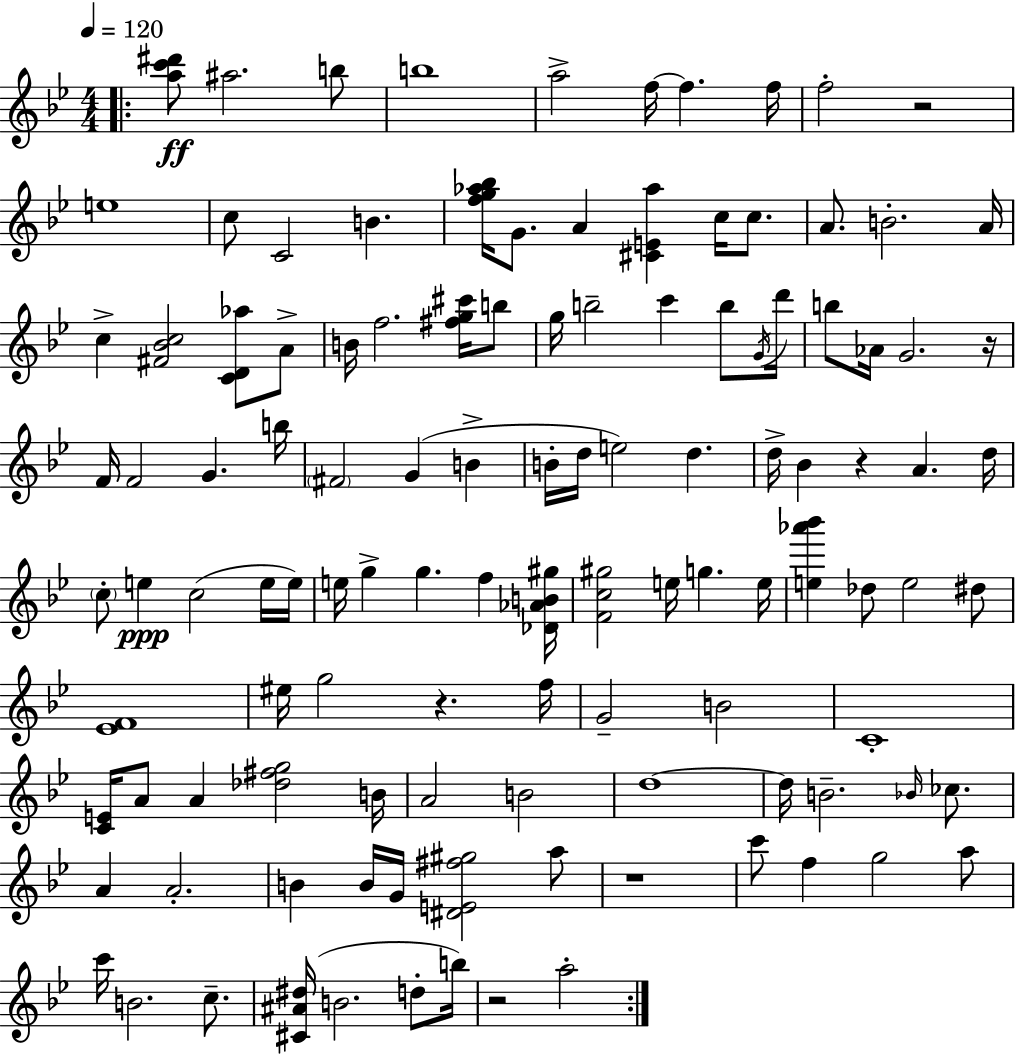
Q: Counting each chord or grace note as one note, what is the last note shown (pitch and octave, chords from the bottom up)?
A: A5